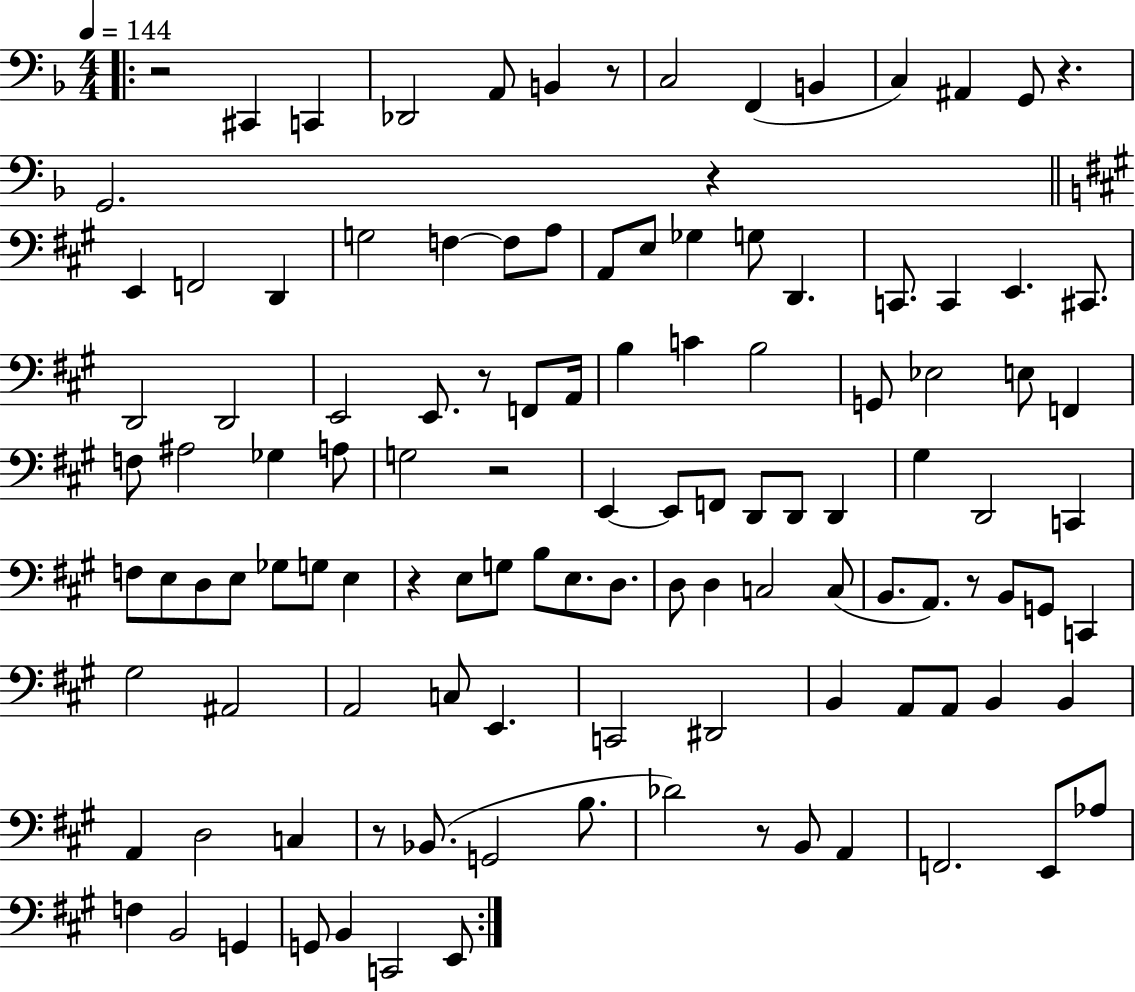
R/h C#2/q C2/q Db2/h A2/e B2/q R/e C3/h F2/q B2/q C3/q A#2/q G2/e R/q. G2/h. R/q E2/q F2/h D2/q G3/h F3/q F3/e A3/e A2/e E3/e Gb3/q G3/e D2/q. C2/e. C2/q E2/q. C#2/e. D2/h D2/h E2/h E2/e. R/e F2/e A2/s B3/q C4/q B3/h G2/e Eb3/h E3/e F2/q F3/e A#3/h Gb3/q A3/e G3/h R/h E2/q E2/e F2/e D2/e D2/e D2/q G#3/q D2/h C2/q F3/e E3/e D3/e E3/e Gb3/e G3/e E3/q R/q E3/e G3/e B3/e E3/e. D3/e. D3/e D3/q C3/h C3/e B2/e. A2/e. R/e B2/e G2/e C2/q G#3/h A#2/h A2/h C3/e E2/q. C2/h D#2/h B2/q A2/e A2/e B2/q B2/q A2/q D3/h C3/q R/e Bb2/e. G2/h B3/e. Db4/h R/e B2/e A2/q F2/h. E2/e Ab3/e F3/q B2/h G2/q G2/e B2/q C2/h E2/e